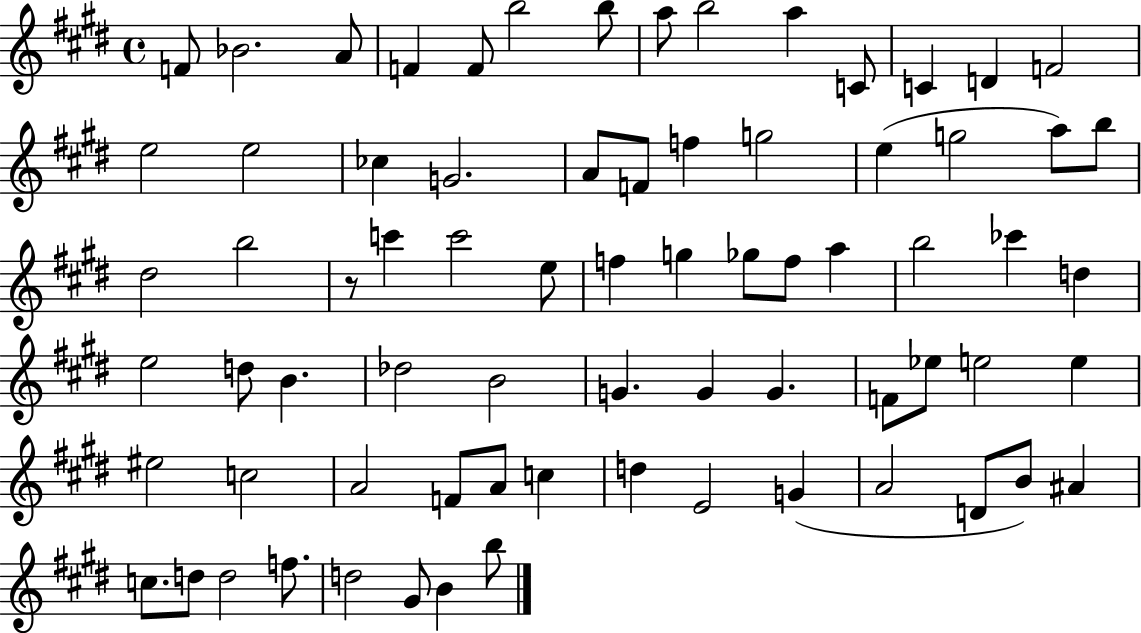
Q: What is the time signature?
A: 4/4